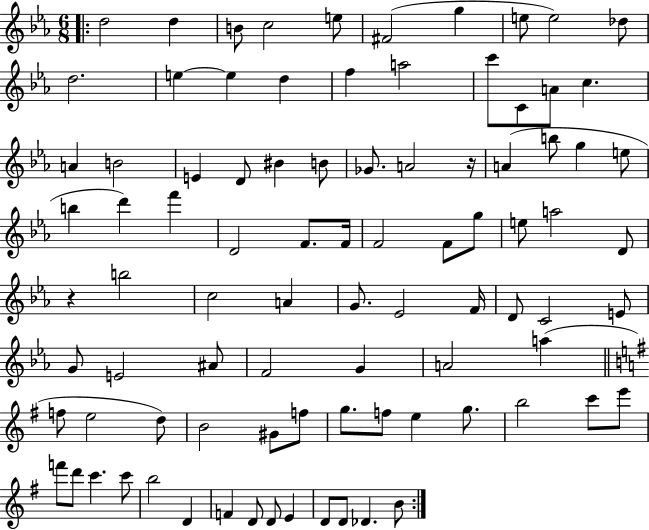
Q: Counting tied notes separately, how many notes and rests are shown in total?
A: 89